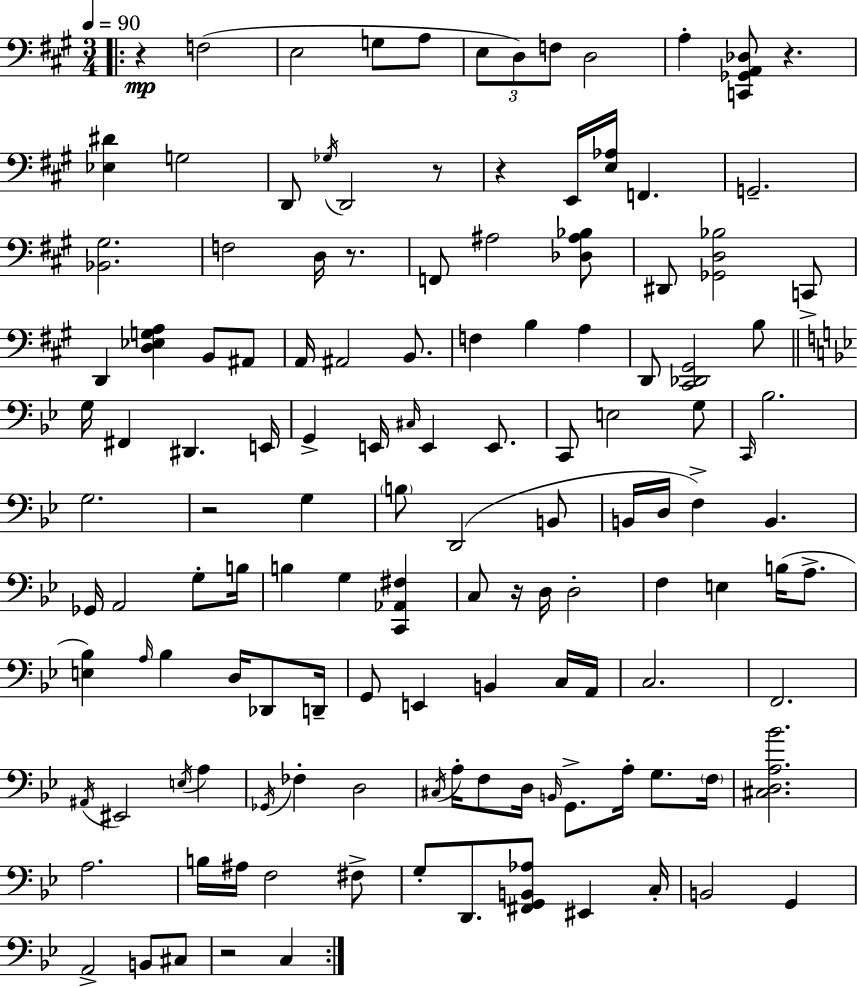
X:1
T:
M:3/4
L:1/8
Q:1/4=90
K:A clef=bass
|: !mp!z2 (=F,4 | E,4 =G, A, | (3E, D,) =F, D,4 | .A,2 [=C,,_G,,A,,_D,] z3 |
[_E,^D]2 =G,4 | D,, {/_G,/2} D,,4 z | z2 E,,/2 [E,_A,]/2 =F,,3 | !tenuto!=G,,6 |
[_B,,G,]6 | =F,4 D,/2 z3/2 | =F,, ^A,4 [_D,^A,_B,] | ^D,, [_G,,=D,_B,]4 !accent!=C,, |
D,,2 [D,_E,=G,A,]2 B,, ^A,, | A,,/2 ^A,,4 B,,3/2 | =F,2 B,2 A,2 | D,, [C,,_D,,G,,]4 B, ||
K:Bb clef=bass
G,/2 ^F,,2 ^D,,3 =E,,/2 | !accent!G,,2 =E,,/2 {^C,/2} =E,,2 =E,,3/2 | C,, =E,4 G, | {C,,/2} B,6 |
G,6 | z4 G,2 | =B, (D,,4 =B,, | =B,,/2 D,/2 !accent!F,2) =B,,3 |
_G,,/2 A,,4 .=G, =B,/2 | =B,2 G,2 [C,,_A,,^F,]2 | C, z/2 D,/2 .D,4 | F,2 =E,2 (=B,/2 !accent!A,3/2 |
[=E,B,]2) {A,/2} B,2 D,/2 _D,, !tenuto!=D,,/2 | G,, =E,,2 =B,,2 C,/2 A,,/2 | C,6 | F,,6 |
{/^A,,/2} ^E,,4 {/=E,/2} =A,2 | {/_G,,/2} ._F,2 D,4 | {/^C,/2} .A,/2 F, D,/2 {=B,,/2} !accent!G,,3/2 .A,/2 G,3/2 F,/2 | [^C,D,A,B]6 |
A,6 | =B,/2 ^A,/2 F,4 !accent!^F, | .G, D,,3/2 [^F,,G,,=B,,_A,] ^E,,2 .C,/2 | =B,,4 G,,2 |
!accent!A,,4 =B,, ^C, | z4 C,2 :|